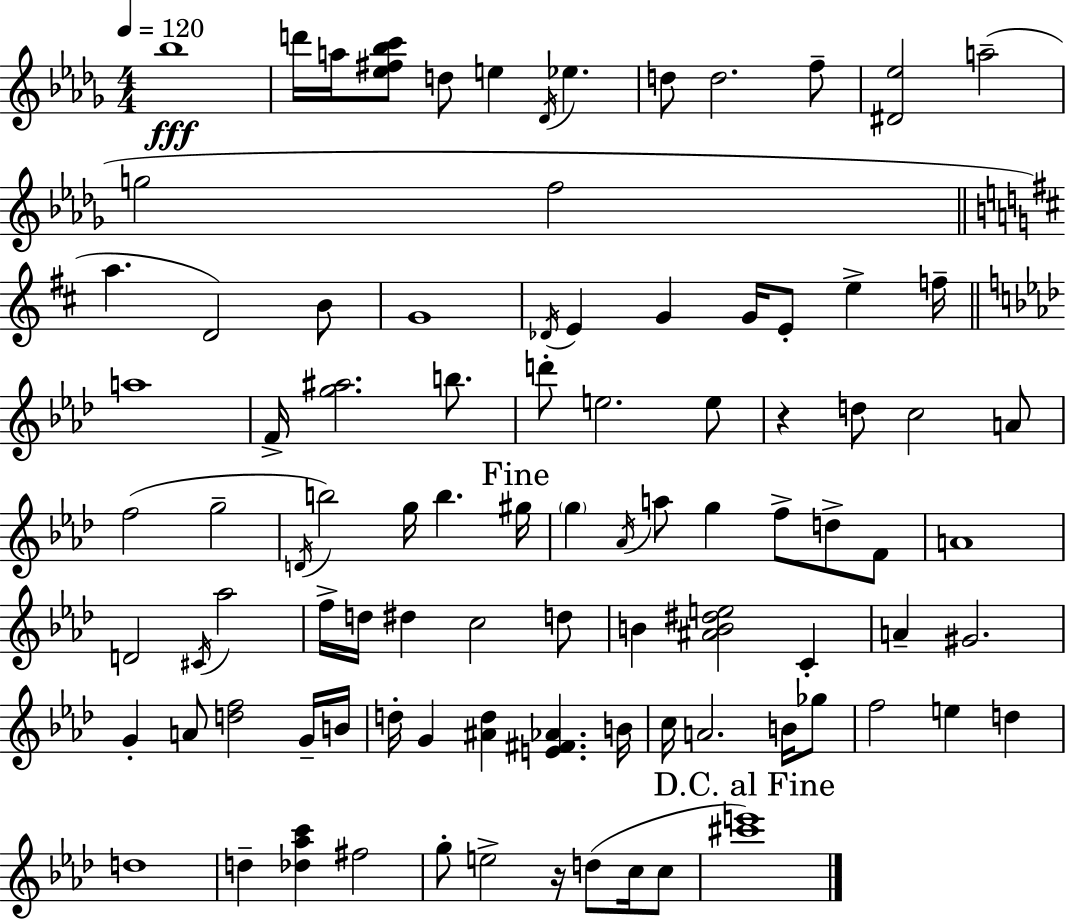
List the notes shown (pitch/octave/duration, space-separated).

Bb5/w D6/s A5/s [Eb5,F#5,Bb5,C6]/e D5/e E5/q {Db4/s} Eb5/q. D5/e D5/h. F5/e [D#4,Eb5]/h A5/h G5/h F5/h A5/q. D4/h B4/e G4/w {Db4/s} E4/q G4/q G4/s E4/e E5/q F5/s A5/w F4/s [G5,A#5]/h. B5/e. D6/e E5/h. E5/e R/q D5/e C5/h A4/e F5/h G5/h {D4/s} B5/h G5/s B5/q. G#5/s G5/q {Ab4/s} A5/e G5/q F5/e D5/e F4/e A4/w D4/h {C#4/s} Ab5/h F5/s D5/s D#5/q C5/h D5/e B4/q [A#4,B4,D#5,E5]/h C4/q A4/q G#4/h. G4/q A4/e [D5,F5]/h G4/s B4/s D5/s G4/q [A#4,D5]/q [E4,F#4,Ab4]/q. B4/s C5/s A4/h. B4/s Gb5/e F5/h E5/q D5/q D5/w D5/q [Db5,Ab5,C6]/q F#5/h G5/e E5/h R/s D5/e C5/s C5/e [C#6,E6]/w